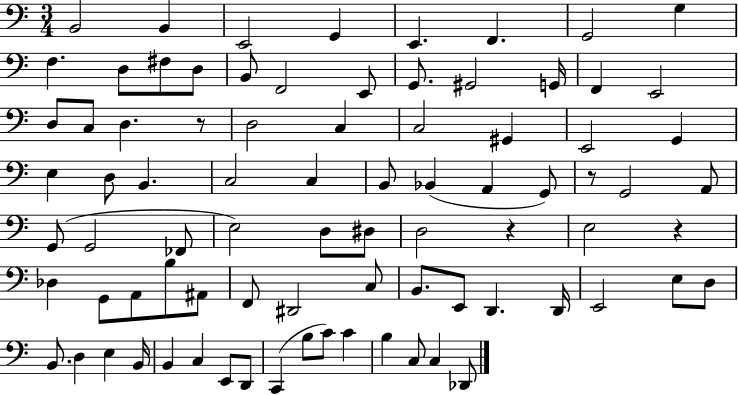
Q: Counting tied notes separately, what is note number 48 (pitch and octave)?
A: E3